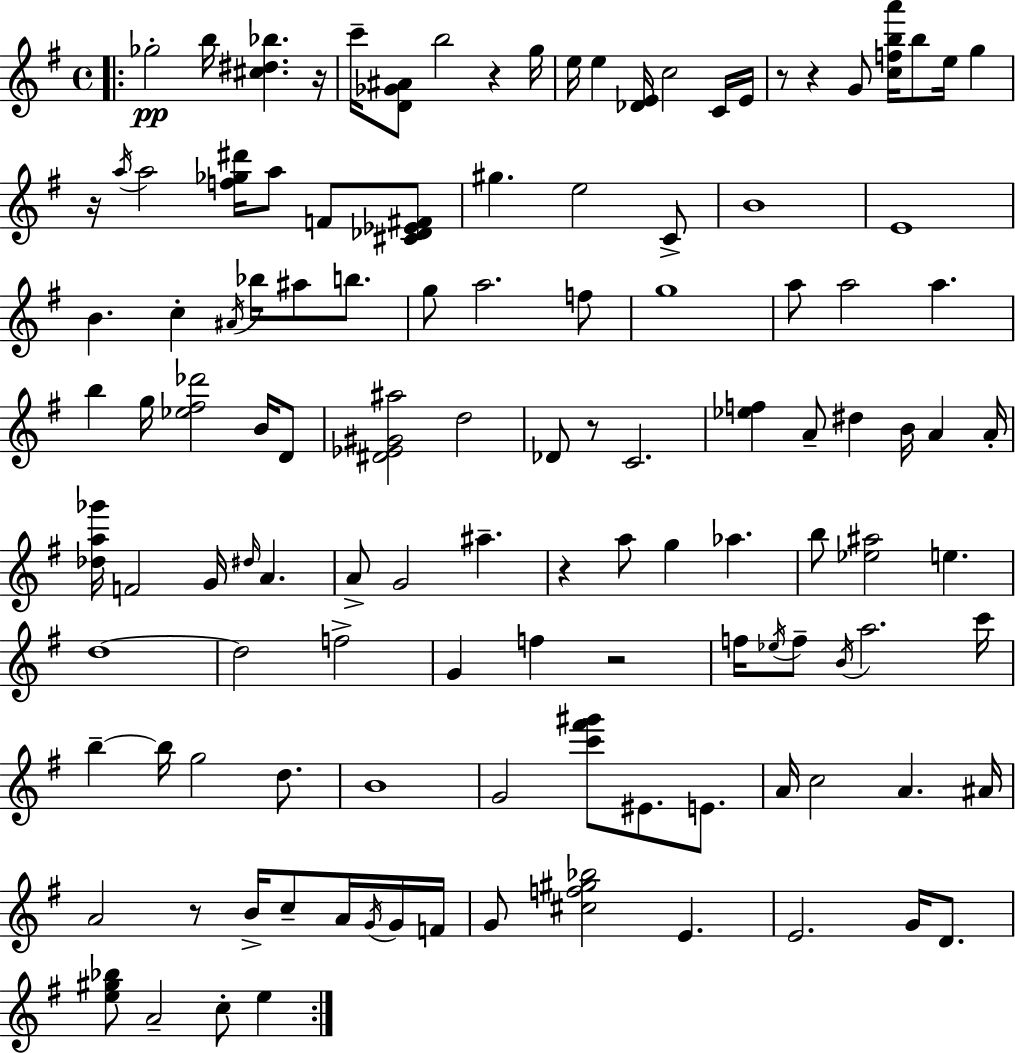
X:1
T:
M:C
L:1/8
K:Em
|: !pp!._g4 b/2 [^c^d_b]3 z/2 | !tenuto!c'/2 [D_G^A] b4 z2 =g/2 | e/2 e2 [_DE]/2 c4 C/2 E/2 | z z2 G [c=fba']/2 b e/2 g2 |
z/2 {/a/2} a4 [=f_g^d']/2 a =F [^C_D_E^F] | ^g3 e4 !accent!C | B8 | E8 |
B3 .c2 {/^A/2} _b/2 ^a =b3/2 | g a6 =f | g8 | a a4 a3 |
b2 g/2 [_ef_d']4 B/2 =D | [^D_E^G^a]4 =d4 | _D z C6 | [_e=f]2 !tenuto!A ^d2 B/2 A2 .A/2 |
[_da_g']/2 =F4 =G/2 {^d/2} A3 | !accent!A G4 !tenuto!^a3 | z2 a g2 _a3 | b [_e^a]4 =e3 |
d8- | d4 !accent!=f4 | G2 =f2 z4 | =f/2 {/_e/2} !tenuto!=f {/B/2} a6 c'/2 |
!tenuto!b2- b/2 g4 d3/2 | B8 | G4 [c'f'^g'] ^E3/2 =E3/2 | A/2 c4 A3 ^A/2 |
A4 z !accent!B/2 !tenuto!c A/2 {/G/2} G/2 =F/2 | G [^c=f^g_b]4 E3 | E6 G/2 D3/2 | [e^g_b] !tenuto!A4 .c e2 :|